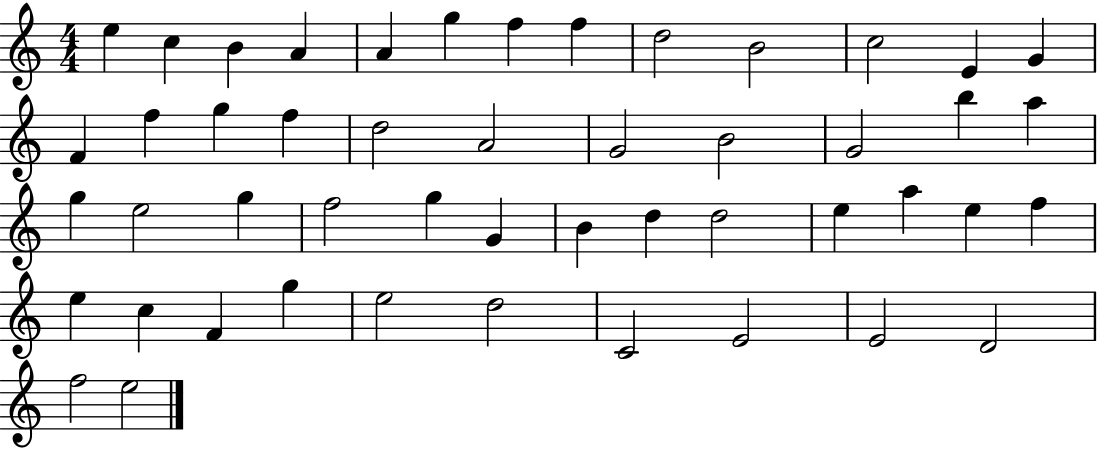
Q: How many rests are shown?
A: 0